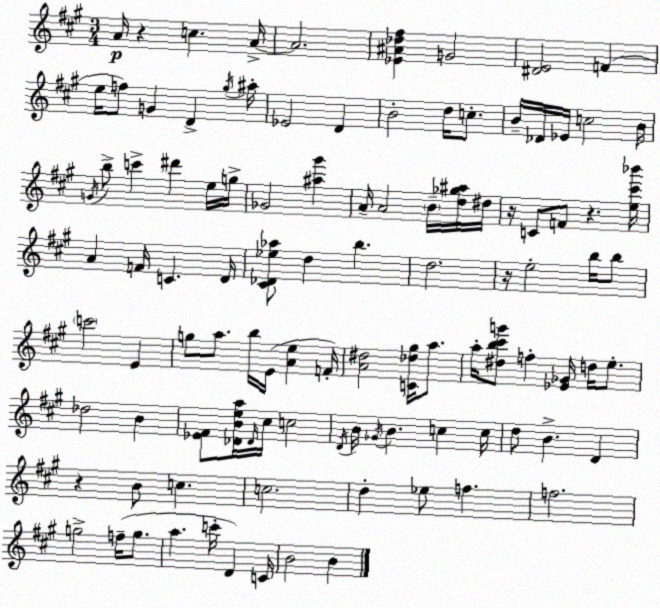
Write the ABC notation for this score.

X:1
T:
M:3/4
L:1/8
K:A
!p!A/2 z2 =c3 !accent!A/2- | A6 | [_E^A_df]2 =G4 | [^DE]4 (=F2 |
e/2 =f) =G2 !accent!D2 {/^g/2} .^a/2 | _E4 D2 | .B4 d/2 .=c3/2 | !tenuto!B/2 _D/2 _E/2 =c4 B/2 |
{/=G/2} !accent!b !accent!=c'2 ^d'2 e/2 !accent!=g/2 | _G4 [^a^g']2 | !tenuto!A/2 A4 !tenuto!B/2 [d_g^a]/2 ^d/2 | z/2 =C =F z3 [e^c'_b']/2 |
A2 =F/2 =C3 D/2 | [C_D_e_a] =d2 b3 | d6 | z/2 .e4 b/2 b |
=c'4 E2 | =g a3/2 b/2 (E/2 [Ae]2 .=F/2) | [A^d]4 [=C_dg]/2 a3/2 | .a/2 [^dbc'=g'] .=f2 [_E_G]/2 =d/2 .=e3/2 |
_d4 B2 | [_EF] [_DB=ea]/2 {_D/2} c/2 =c4 | {/D/2} B/2 {/_G/2} B3 =c2 =c/2 | d !accent!B3 D2 |
z2 B =c3 | =c6 | .d2 _e =f3 | =f6 |
!accent!=g4 (!tenuto!=f/2 =g3/2 | a3 .=c'/2 D2) =C/2 | B4 B2 |]